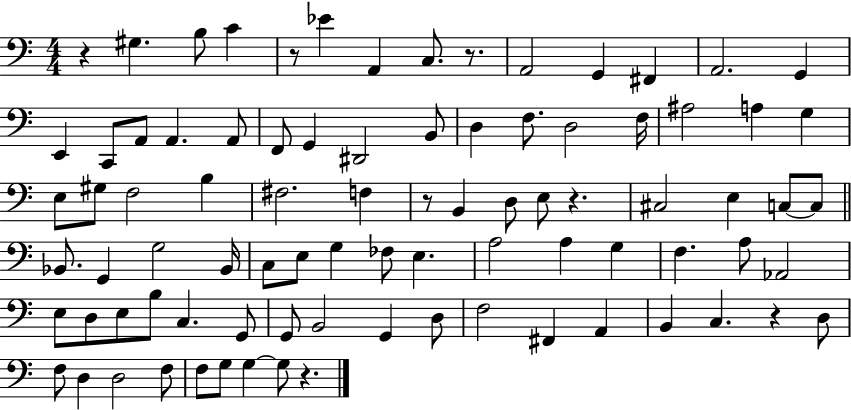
R/q G#3/q. B3/e C4/q R/e Eb4/q A2/q C3/e. R/e. A2/h G2/q F#2/q A2/h. G2/q E2/q C2/e A2/e A2/q. A2/e F2/e G2/q D#2/h B2/e D3/q F3/e. D3/h F3/s A#3/h A3/q G3/q E3/e G#3/e F3/h B3/q F#3/h. F3/q R/e B2/q D3/e E3/e R/q. C#3/h E3/q C3/e C3/e Bb2/e. G2/q G3/h Bb2/s C3/e E3/e G3/q Fb3/e E3/q. A3/h A3/q G3/q F3/q. A3/e Ab2/h E3/e D3/e E3/e B3/e C3/q. G2/e G2/e B2/h G2/q D3/e F3/h F#2/q A2/q B2/q C3/q. R/q D3/e F3/e D3/q D3/h F3/e F3/e G3/e G3/q G3/e R/q.